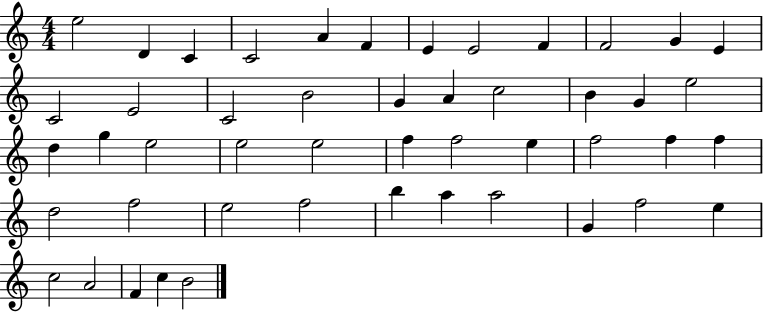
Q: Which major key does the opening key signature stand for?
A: C major